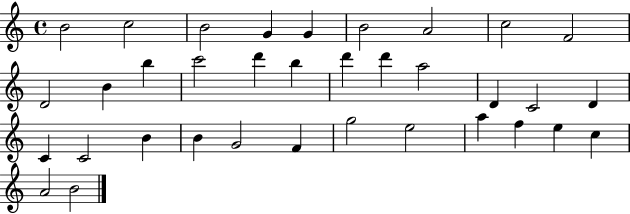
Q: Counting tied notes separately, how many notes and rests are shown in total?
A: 35